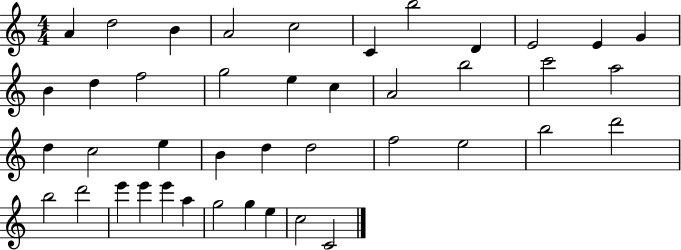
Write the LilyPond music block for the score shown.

{
  \clef treble
  \numericTimeSignature
  \time 4/4
  \key c \major
  a'4 d''2 b'4 | a'2 c''2 | c'4 b''2 d'4 | e'2 e'4 g'4 | \break b'4 d''4 f''2 | g''2 e''4 c''4 | a'2 b''2 | c'''2 a''2 | \break d''4 c''2 e''4 | b'4 d''4 d''2 | f''2 e''2 | b''2 d'''2 | \break b''2 d'''2 | e'''4 e'''4 e'''4 a''4 | g''2 g''4 e''4 | c''2 c'2 | \break \bar "|."
}